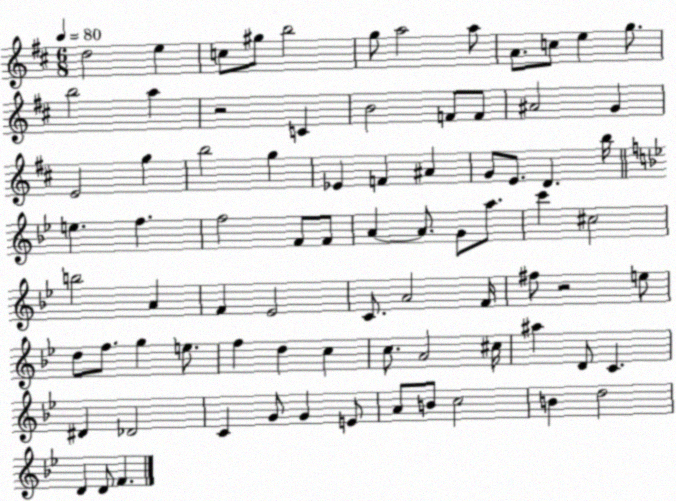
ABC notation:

X:1
T:
M:6/8
L:1/8
Q:1/4=80
K:D
d4 e2 | =c ^g b4 | g a4 a | A3/2 =c e2 g3/2 |
b4 a2 | z4 =C2 | B4 =F =F | ^A4 G2 |
E4 g2 | b4 g2 | _E2 =F2 ^A2 | G E3/2 D3 b/2 ||
K:Bb
=e3 f3 | f4 F F | A2- A3/2 G a3/2 | c'2 ^c4 |
=b4 A2 | F2 E4 | C3/2 A4 F/2 | ^f z4 =e |
d f3/2 g2 =e3/2 | f2 d2 c2 | c3/2 A4 ^c/2 | ^a2 D C3 |
^D2 _D4 | C2 G G2 =E | A =B c4 | =B2 d4 |
D2 D F3 |]